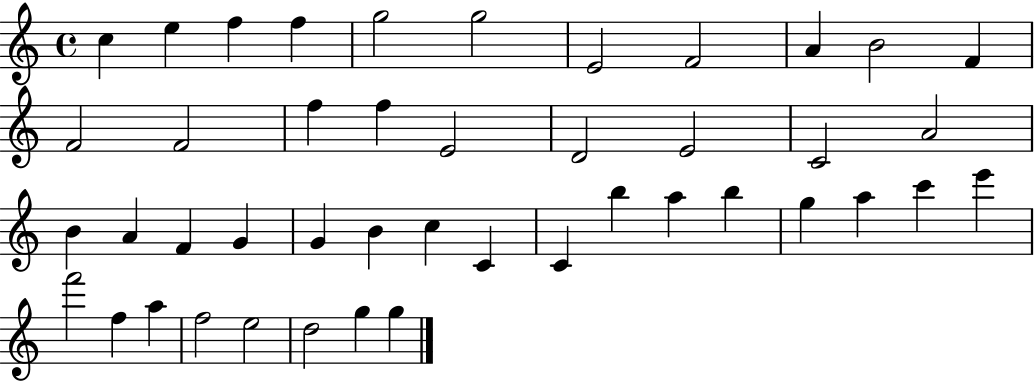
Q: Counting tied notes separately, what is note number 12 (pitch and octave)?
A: F4